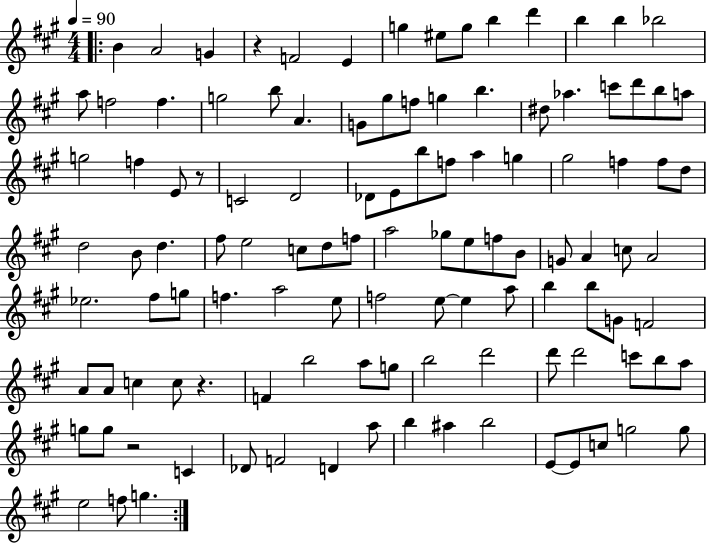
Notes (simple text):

B4/q A4/h G4/q R/q F4/h E4/q G5/q E#5/e G5/e B5/q D6/q B5/q B5/q Bb5/h A5/e F5/h F5/q. G5/h B5/e A4/q. G4/e G#5/e F5/e G5/q B5/q. D#5/e Ab5/q. C6/e D6/e B5/e A5/e G5/h F5/q E4/e R/e C4/h D4/h Db4/e E4/e B5/e F5/e A5/q G5/q G#5/h F5/q F5/e D5/e D5/h B4/e D5/q. F#5/e E5/h C5/e D5/e F5/e A5/h Gb5/e E5/e F5/e B4/e G4/e A4/q C5/e A4/h Eb5/h. F#5/e G5/e F5/q. A5/h E5/e F5/h E5/e E5/q A5/e B5/q B5/e G4/e F4/h A4/e A4/e C5/q C5/e R/q. F4/q B5/h A5/e G5/e B5/h D6/h D6/e D6/h C6/e B5/e A5/e G5/e G5/e R/h C4/q Db4/e F4/h D4/q A5/e B5/q A#5/q B5/h E4/e E4/e C5/e G5/h G5/e E5/h F5/e G5/q.